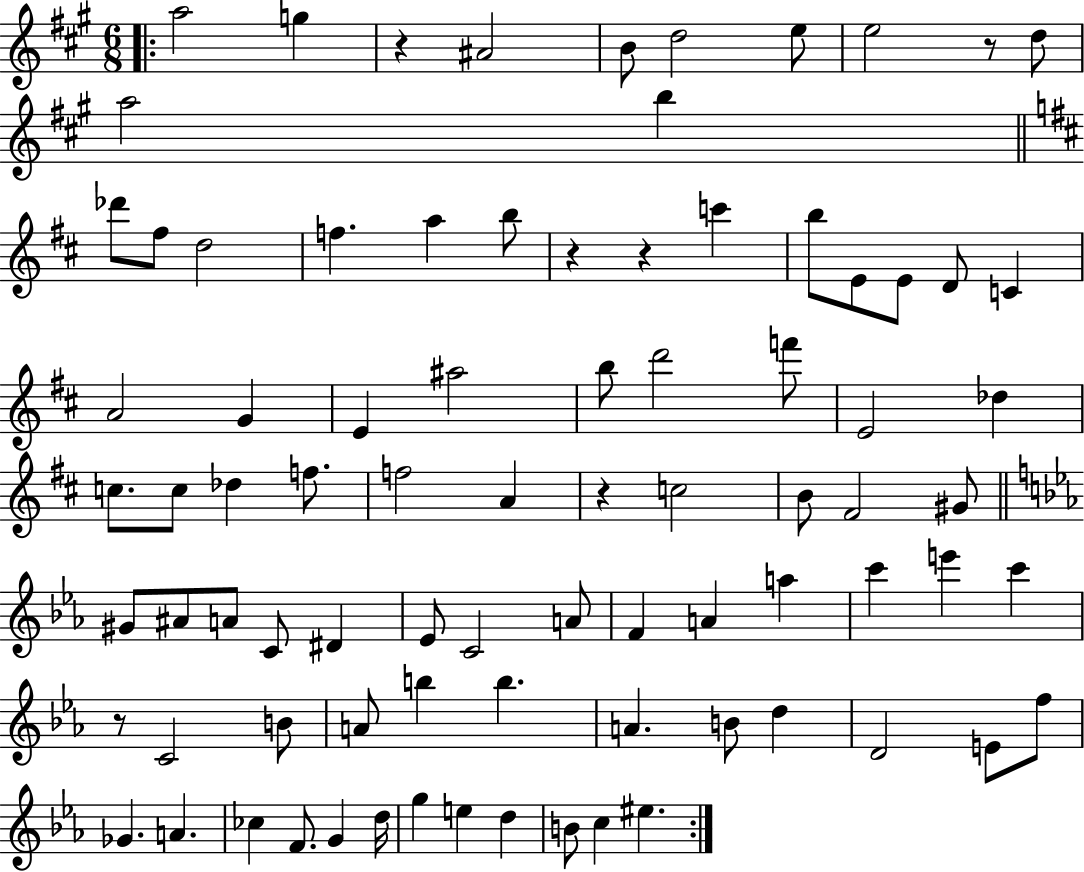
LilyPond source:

{
  \clef treble
  \numericTimeSignature
  \time 6/8
  \key a \major
  \repeat volta 2 { \bar ".|:" a''2 g''4 | r4 ais'2 | b'8 d''2 e''8 | e''2 r8 d''8 | \break a''2 b''4 | \bar "||" \break \key d \major des'''8 fis''8 d''2 | f''4. a''4 b''8 | r4 r4 c'''4 | b''8 e'8 e'8 d'8 c'4 | \break a'2 g'4 | e'4 ais''2 | b''8 d'''2 f'''8 | e'2 des''4 | \break c''8. c''8 des''4 f''8. | f''2 a'4 | r4 c''2 | b'8 fis'2 gis'8 | \break \bar "||" \break \key ees \major gis'8 ais'8 a'8 c'8 dis'4 | ees'8 c'2 a'8 | f'4 a'4 a''4 | c'''4 e'''4 c'''4 | \break r8 c'2 b'8 | a'8 b''4 b''4. | a'4. b'8 d''4 | d'2 e'8 f''8 | \break ges'4. a'4. | ces''4 f'8. g'4 d''16 | g''4 e''4 d''4 | b'8 c''4 eis''4. | \break }
}